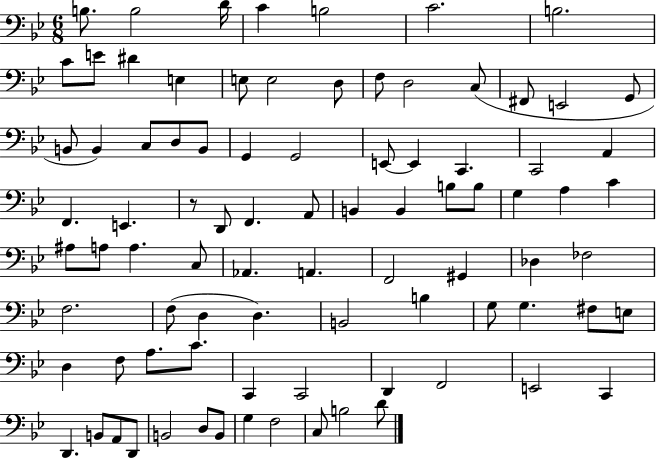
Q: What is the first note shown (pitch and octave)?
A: B3